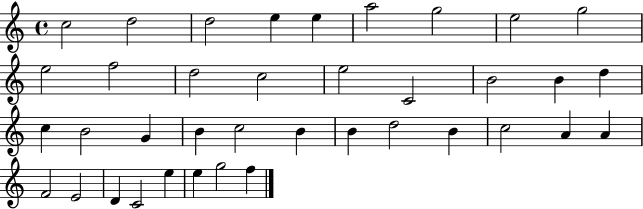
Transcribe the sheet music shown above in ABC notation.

X:1
T:
M:C
L:1/8
K:C
c4 d4 | d4 e2 e2 | a4 g4 | e4 g4 |
e4 f4 | d4 c4 | e4 C4 | B4 B2 d2 |
c2 B4 G2 | B2 c4 B2 | B2 d4 B2 | c4 A2 A2 |
F4 E4 | D2 C4 e2 | e2 g4 f2 |]